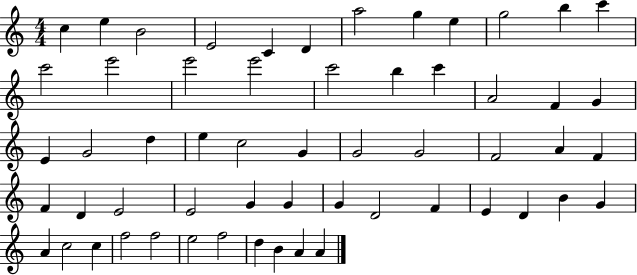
C5/q E5/q B4/h E4/h C4/q D4/q A5/h G5/q E5/q G5/h B5/q C6/q C6/h E6/h E6/h E6/h C6/h B5/q C6/q A4/h F4/q G4/q E4/q G4/h D5/q E5/q C5/h G4/q G4/h G4/h F4/h A4/q F4/q F4/q D4/q E4/h E4/h G4/q G4/q G4/q D4/h F4/q E4/q D4/q B4/q G4/q A4/q C5/h C5/q F5/h F5/h E5/h F5/h D5/q B4/q A4/q A4/q